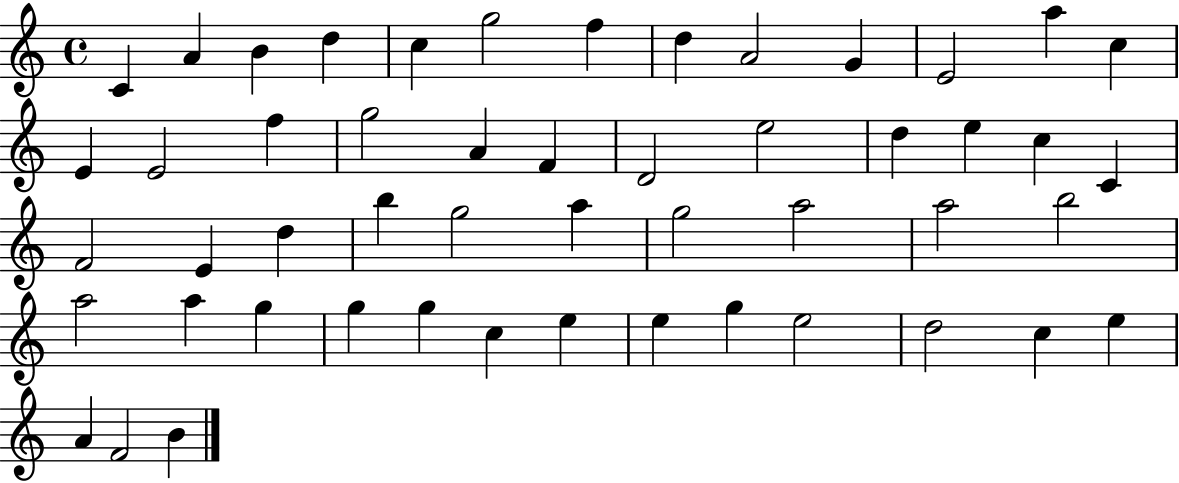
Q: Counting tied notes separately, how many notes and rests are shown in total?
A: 51